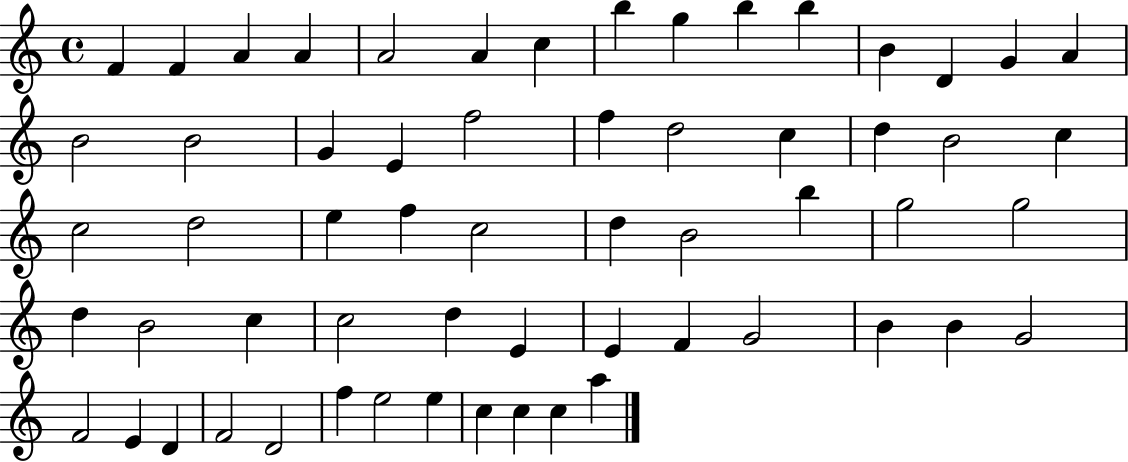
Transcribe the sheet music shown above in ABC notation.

X:1
T:
M:C
L:1/8
K:C
F2 F2 A2 A2 | A4 A2 c2 | b2 g2 b2 b2 | B2 D2 G2 A2 |
B4 B4 | G2 E2 f4 | f2 d4 c2 | d2 B4 c2 |
c4 d4 | e2 f2 c4 | d2 B4 b2 | g4 g4 |
d2 B4 c2 | c4 d2 E2 | E2 F2 G4 | B2 B2 G4 |
F4 E2 D2 | F4 D4 | f2 e4 e2 | c2 c2 c2 a2 |]